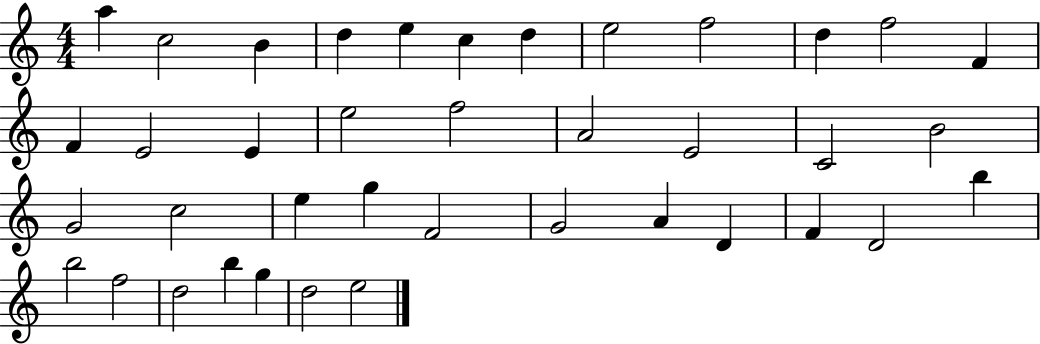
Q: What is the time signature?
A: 4/4